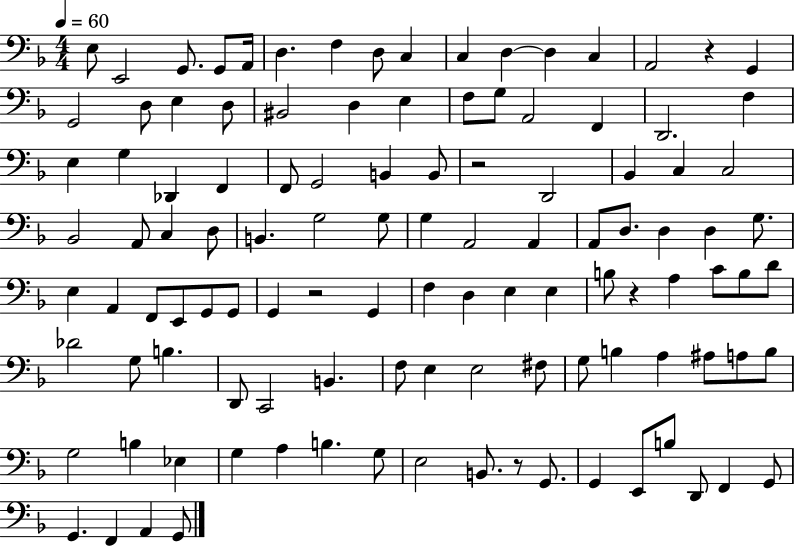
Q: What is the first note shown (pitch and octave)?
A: E3